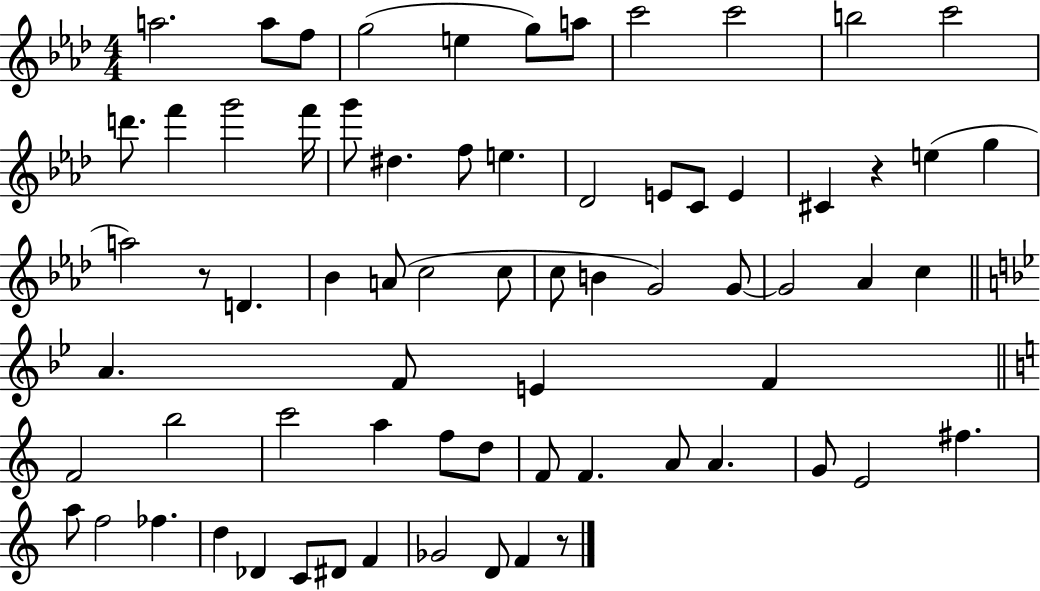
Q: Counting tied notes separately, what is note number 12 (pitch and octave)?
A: D6